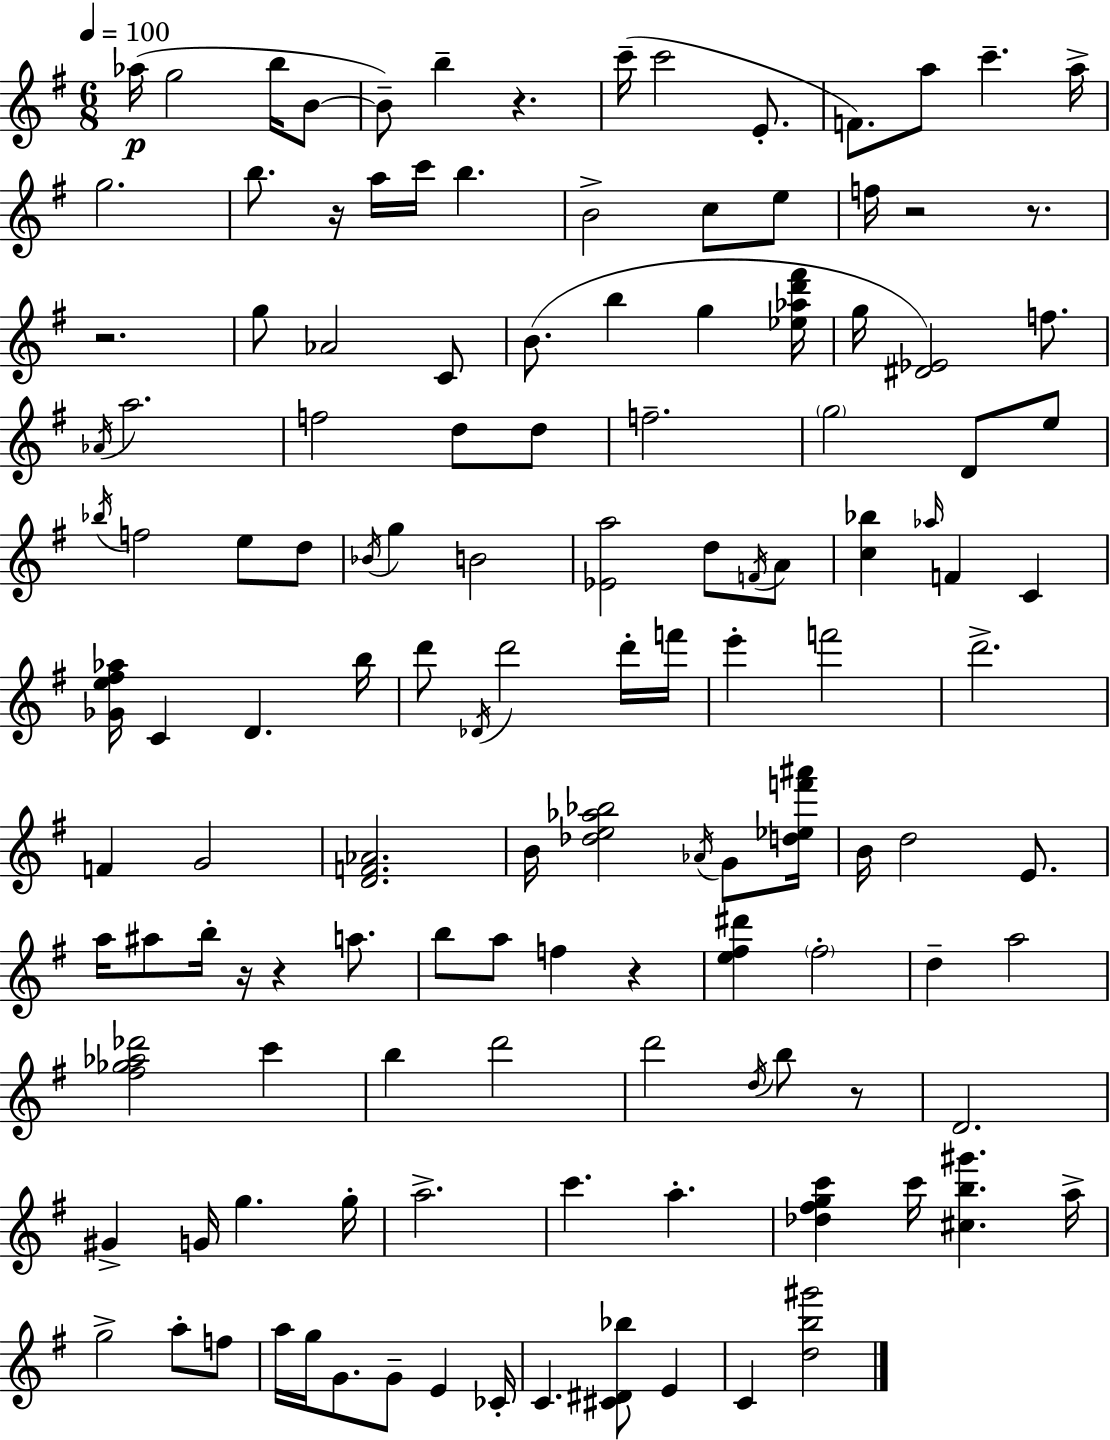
Ab5/s G5/h B5/s B4/e B4/e B5/q R/q. C6/s C6/h E4/e. F4/e. A5/e C6/q. A5/s G5/h. B5/e. R/s A5/s C6/s B5/q. B4/h C5/e E5/e F5/s R/h R/e. R/h. G5/e Ab4/h C4/e B4/e. B5/q G5/q [Eb5,Ab5,D6,F#6]/s G5/s [D#4,Eb4]/h F5/e. {Ab4/s} A5/h. F5/h D5/e D5/e F5/h. G5/h D4/e E5/e {Bb5/s} F5/h E5/e D5/e {Bb4/s} G5/q B4/h [Eb4,A5]/h D5/e {F4/s} A4/e [C5,Bb5]/q {Ab5/s} F4/q C4/q [Gb4,E5,F#5,Ab5]/s C4/q D4/q. B5/s D6/e {Db4/s} D6/h D6/s F6/s E6/q F6/h D6/h. F4/q G4/h [D4,F4,Ab4]/h. B4/s [Db5,E5,Ab5,Bb5]/h {Ab4/s} G4/e [D5,Eb5,F6,A#6]/s B4/s D5/h E4/e. A5/s A#5/e B5/s R/s R/q A5/e. B5/e A5/e F5/q R/q [E5,F#5,D#6]/q F#5/h D5/q A5/h [F#5,Gb5,Ab5,Db6]/h C6/q B5/q D6/h D6/h {D5/s} B5/e R/e D4/h. G#4/q G4/s G5/q. G5/s A5/h. C6/q. A5/q. [Db5,F#5,G5,C6]/q C6/s [C#5,B5,G#6]/q. A5/s G5/h A5/e F5/e A5/s G5/s G4/e. G4/e E4/q Cb4/s C4/q. [C#4,D#4,Bb5]/e E4/q C4/q [D5,B5,G#6]/h